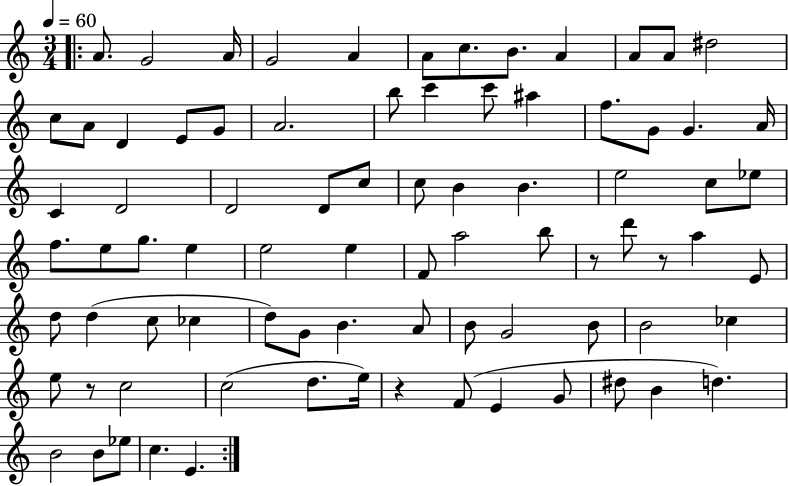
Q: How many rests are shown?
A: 4